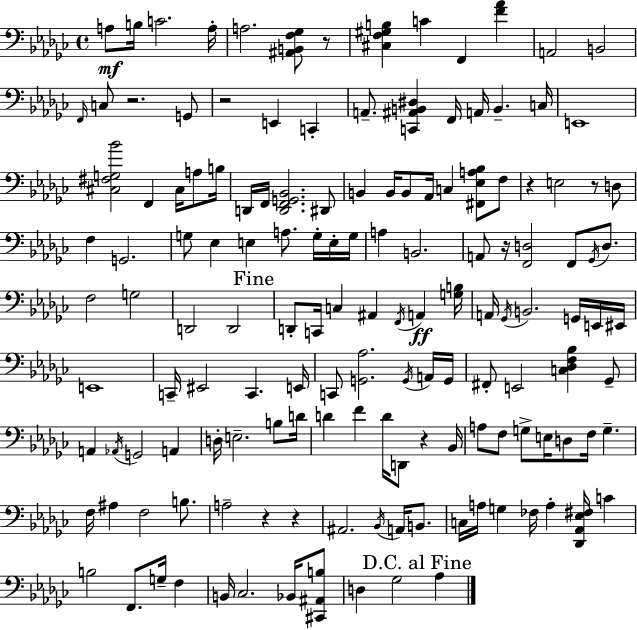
{
  \clef bass
  \time 4/4
  \defaultTimeSignature
  \key ees \minor
  a8\mf b16 c'2. a16-. | a2. <ais, b, f ges>8 r8 | <cis f gis b>4 c'4 f,4 <f' aes'>4 | a,2 b,2 | \break \grace { f,16 } c8 r2. g,8 | r2 e,4 c,4-. | a,8.-- <c, ais, b, dis>4 f,16 a,16 b,4.-- c16 | e,1 | \break <cis fis g bes'>2 f,4 cis16 a8 b16 | d,16 f,16 <d, f, g, bes,>2. dis,8 | b,4 b,16 b,8 aes,16 c4 <fis, ees a bes>8 f8 | r4 e2 r8 d8 | \break f4 g,2. | g8 ees4 e4 a8. g16-. e16-. g16 | a4 b,2. | a,8 r16 <f, d>2 f,8 \acciaccatura { ges,16 } d8. | \break f2 g2 | d,2 d,2 | \once \override Score.RehearsalMark.break-visibility = #begin-of-line-invisible \once \override Score.RehearsalMark.self-alignment-X = #RIGHT \mark "Fine" d,8-. c,16 c4 ais,4 \acciaccatura { f,16 }\ff a,4 <g b>16 | a,16 \acciaccatura { ges,16 } b,2. g,16 e,16 eis,16 | \break e,1 | c,16-- eis,2 c,4. e,16 | c,8 <g, aes>2. \acciaccatura { g,16 } a,16 g,16 | fis,8-. e,2 <c des f bes>4 ges,8-- | \break a,4 \acciaccatura { aes,16 } g,2 a,4 | d16-. e2.-- b8 d'16 | d'4 f'4 d'16 d,8 r4 bes,16 | a8 f8 g8-> e16 d8 f16 g4.-- | \break f16 ais4 f2 b8. | a2-- r4 r4 | ais,2. \acciaccatura { bes,16 } a,16 b,8. | c16 a16 g4 fes16 a4-. <des, aes, ees fis>16 c'4 | \break b2 f,8. g16-- f4 | b,16 ces2. bes,16 <cis, ais, b>8 | d4 ges2 aes4 | \once \override Score.RehearsalMark.break-visibility = #begin-of-line-invisible \once \override Score.RehearsalMark.self-alignment-X = #RIGHT \mark "D.C. al Fine" \bar "|."
}